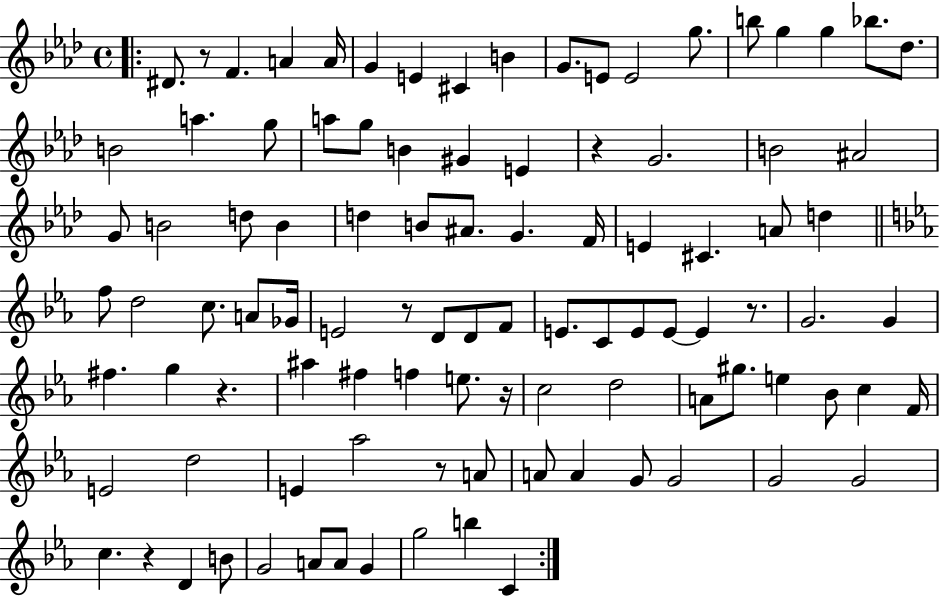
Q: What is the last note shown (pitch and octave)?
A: C4